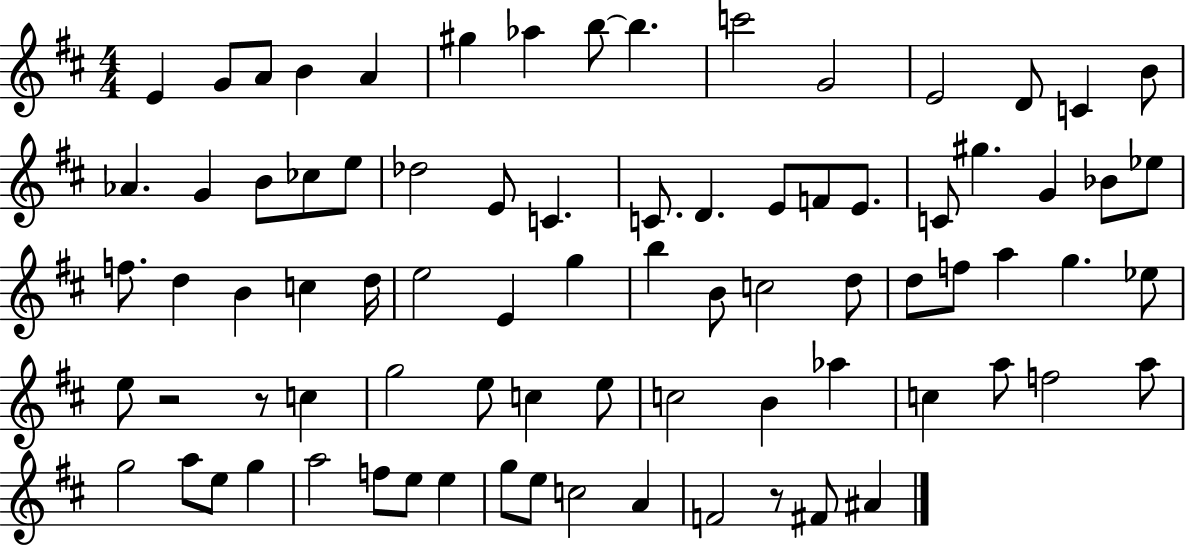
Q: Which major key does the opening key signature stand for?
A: D major